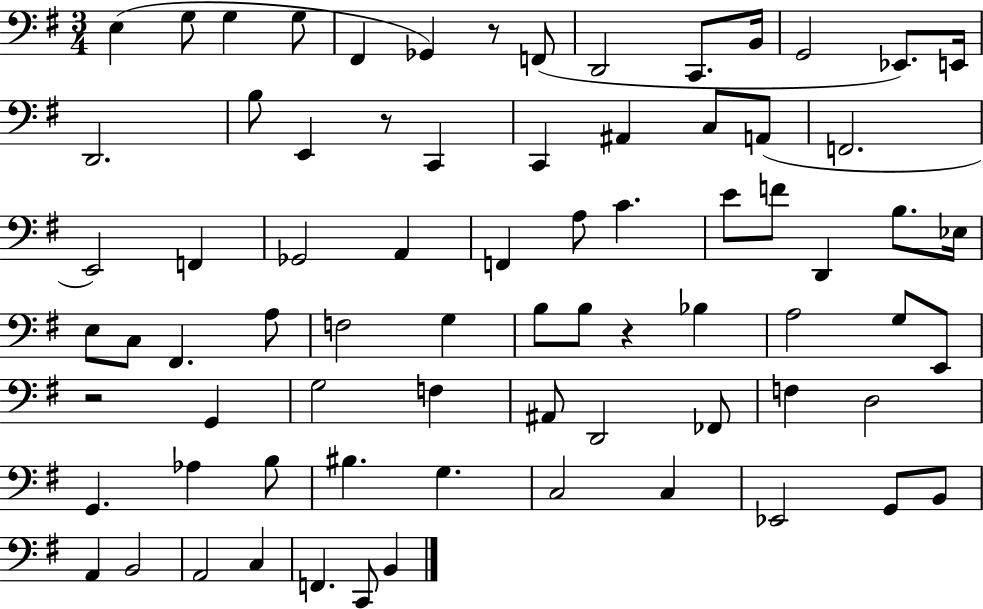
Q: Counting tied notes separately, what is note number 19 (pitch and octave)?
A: A#2